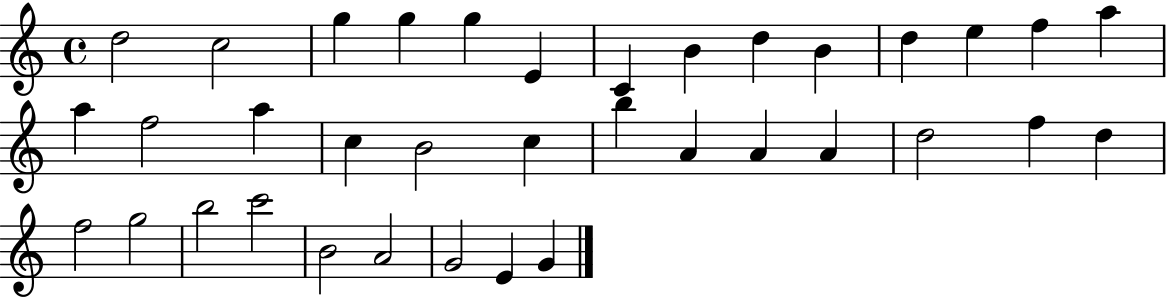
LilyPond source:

{
  \clef treble
  \time 4/4
  \defaultTimeSignature
  \key c \major
  d''2 c''2 | g''4 g''4 g''4 e'4 | c'4 b'4 d''4 b'4 | d''4 e''4 f''4 a''4 | \break a''4 f''2 a''4 | c''4 b'2 c''4 | b''4 a'4 a'4 a'4 | d''2 f''4 d''4 | \break f''2 g''2 | b''2 c'''2 | b'2 a'2 | g'2 e'4 g'4 | \break \bar "|."
}